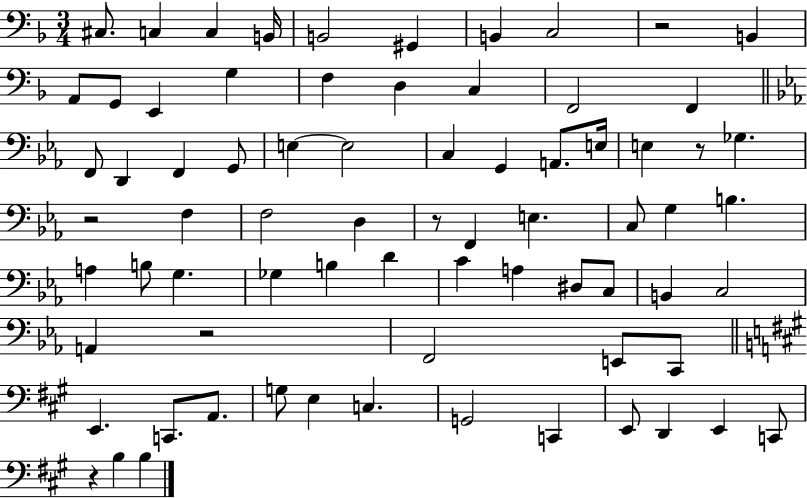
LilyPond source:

{
  \clef bass
  \numericTimeSignature
  \time 3/4
  \key f \major
  cis8. c4 c4 b,16 | b,2 gis,4 | b,4 c2 | r2 b,4 | \break a,8 g,8 e,4 g4 | f4 d4 c4 | f,2 f,4 | \bar "||" \break \key ees \major f,8 d,4 f,4 g,8 | e4~ e2 | c4 g,4 a,8. e16 | e4 r8 ges4. | \break r2 f4 | f2 d4 | r8 f,4 e4. | c8 g4 b4. | \break a4 b8 g4. | ges4 b4 d'4 | c'4 a4 dis8 c8 | b,4 c2 | \break a,4 r2 | f,2 e,8 c,8 | \bar "||" \break \key a \major e,4. c,8. a,8. | g8 e4 c4. | g,2 c,4 | e,8 d,4 e,4 c,8 | \break r4 b4 b4 | \bar "|."
}